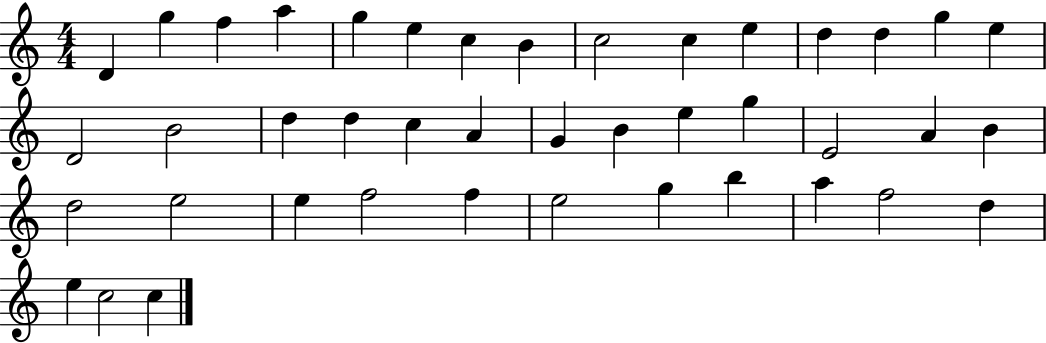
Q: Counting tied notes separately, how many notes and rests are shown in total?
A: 42